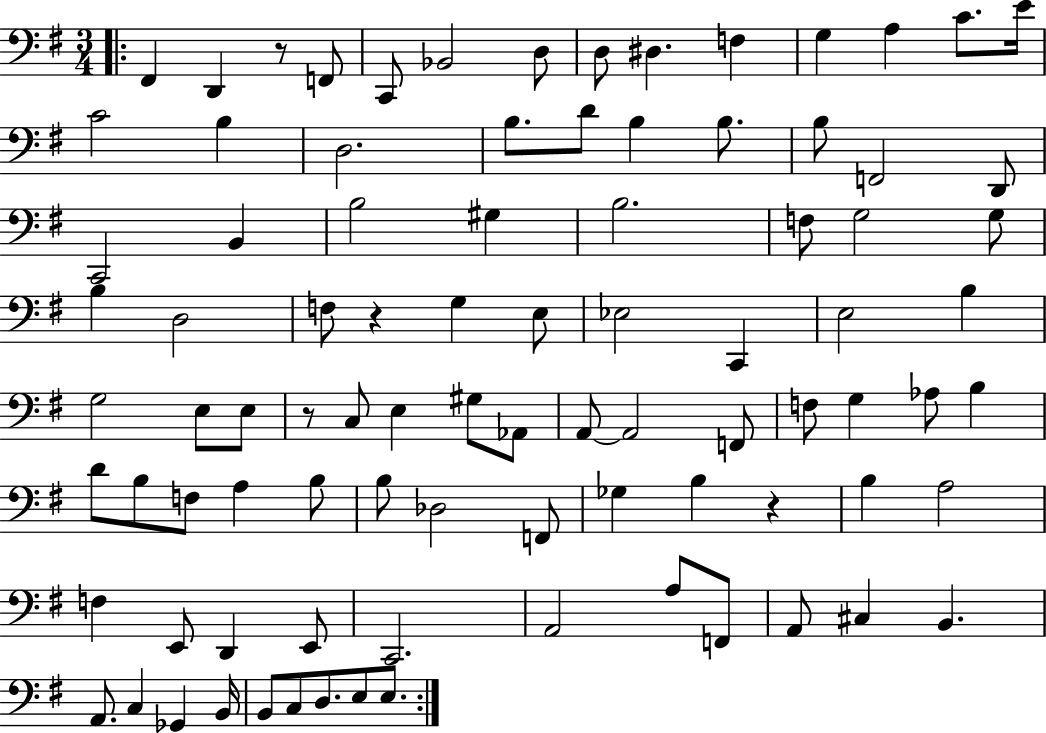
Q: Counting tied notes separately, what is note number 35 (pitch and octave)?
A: G3